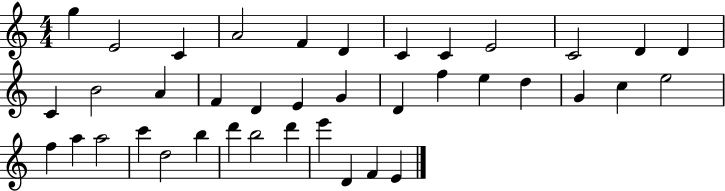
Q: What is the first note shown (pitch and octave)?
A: G5